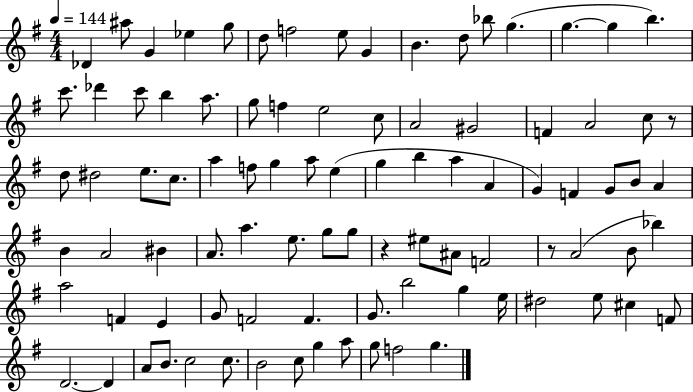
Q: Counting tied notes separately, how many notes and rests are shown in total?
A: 92